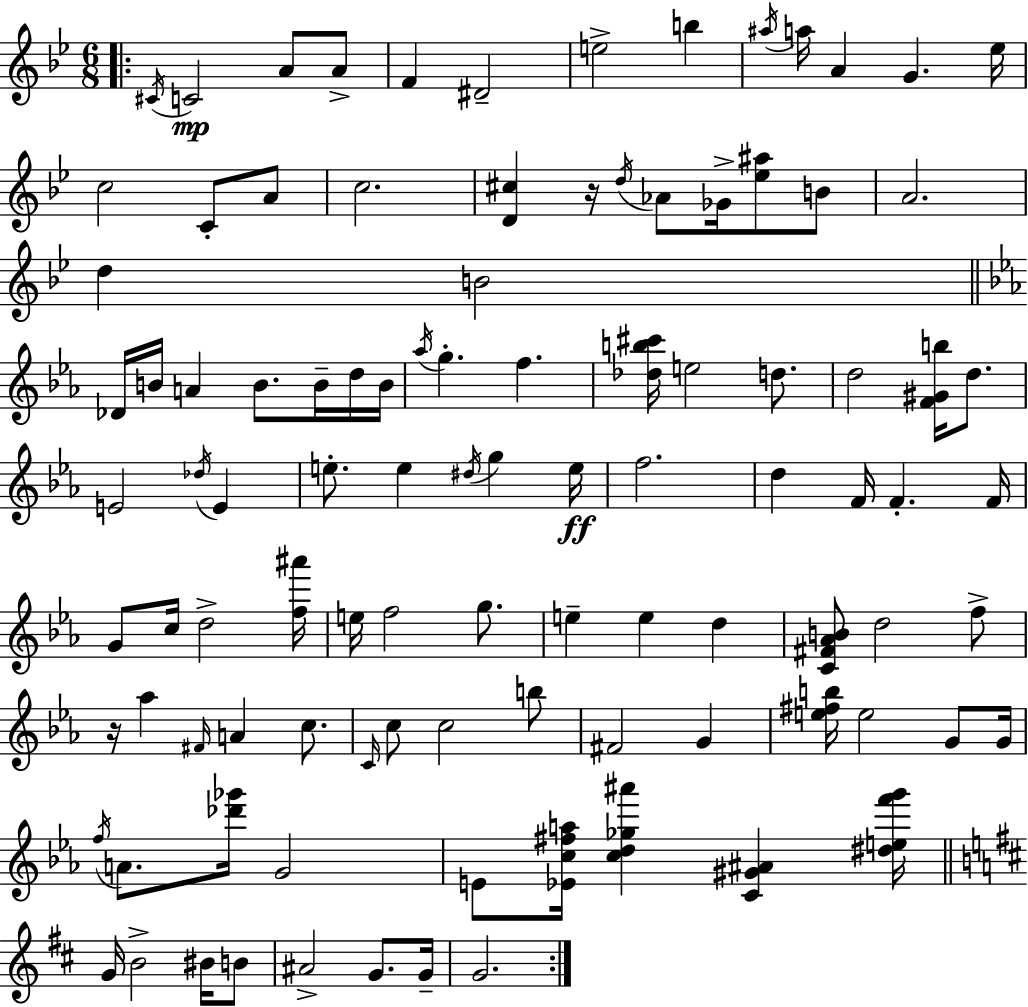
{C#4/s} C4/h A4/e A4/e F4/q D#4/h E5/h B5/q {A#5/s} A5/s A4/q G4/q. Eb5/s C5/h C4/e A4/e C5/h. [D4,C#5]/q R/s {D5/s} Ab4/e Gb4/s [Eb5,A#5]/e B4/e A4/h. D5/q B4/h Db4/s B4/s A4/q B4/e. B4/s D5/s B4/s {Ab5/s} G5/q. F5/q. [Db5,B5,C#6]/s E5/h D5/e. D5/h [F4,G#4,B5]/s D5/e. E4/h {Db5/s} E4/q E5/e. E5/q {D#5/s} G5/q E5/s F5/h. D5/q F4/s F4/q. F4/s G4/e C5/s D5/h [F5,A#6]/s E5/s F5/h G5/e. E5/q E5/q D5/q [C4,F#4,Ab4,B4]/e D5/h F5/e R/s Ab5/q {F#4/s} A4/q C5/e. {C4/s} C5/e C5/h B5/e F#4/h G4/q [E5,F#5,B5]/s E5/h G4/e G4/s {F5/s} A4/e. [Db6,Gb6]/s G4/h E4/e [Eb4,C5,F#5,A5]/s [C5,D5,Gb5,A#6]/q [C4,G#4,A#4]/q [D#5,E5,F6,G6]/s G4/s B4/h B#4/s B4/e A#4/h G4/e. G4/s G4/h.